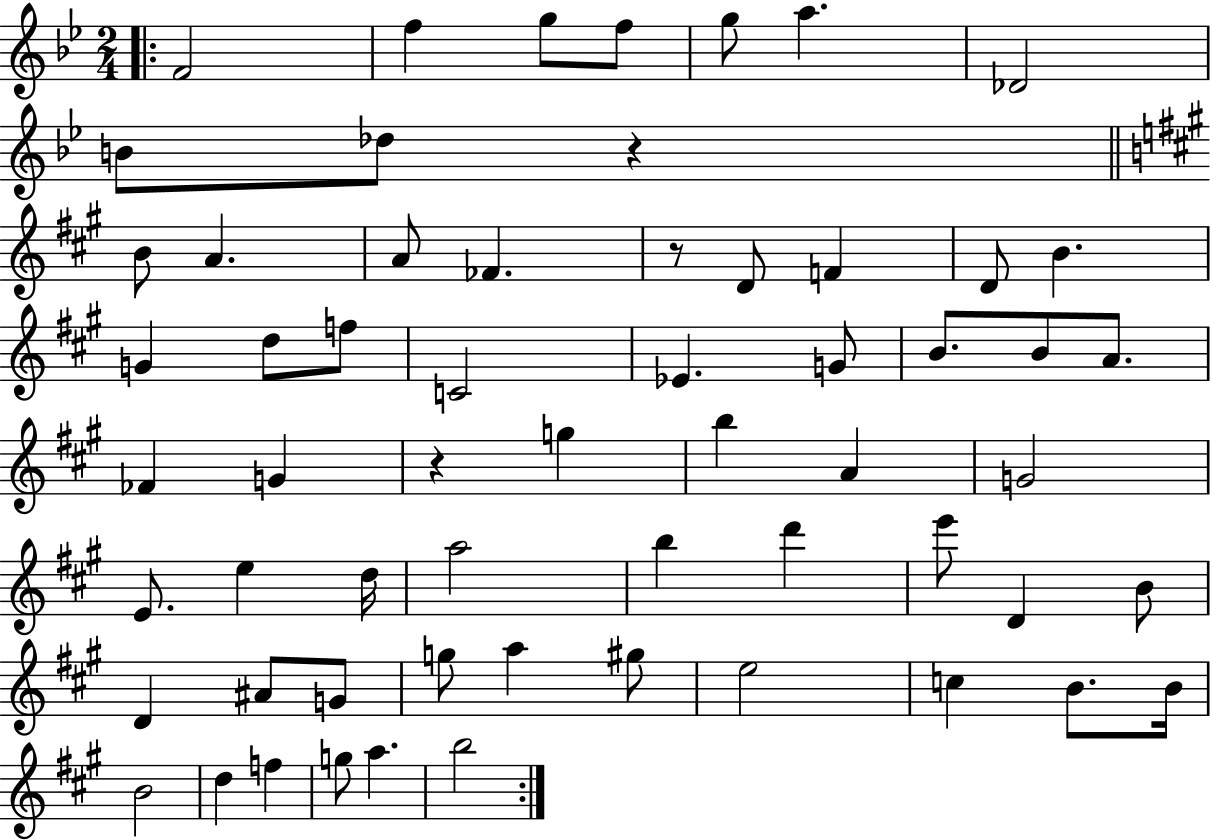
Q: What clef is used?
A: treble